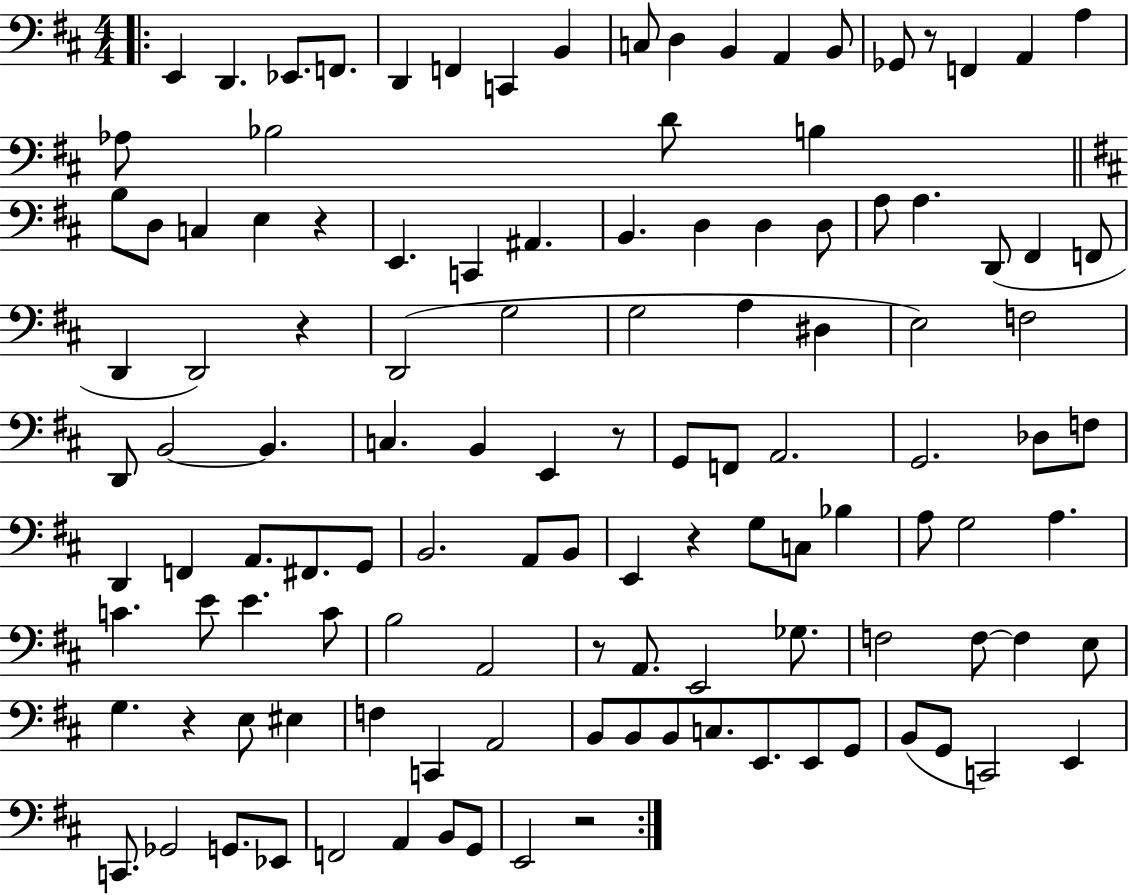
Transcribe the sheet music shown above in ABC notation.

X:1
T:
M:4/4
L:1/8
K:D clef=bass
|: E,,2 D,,3 _E,,3/2 =F,,3/2 | D,,2 =F,,2 =C,,2 B,,2 | =C, D,2 B,,2 A,,2 B,, | _G,, z =F,,2 A,,2 A,2 |
_A, _B,4 D =B,2 ||
K:Bm clef=bass
B, D, =C,2 E,2 z2 | E,,3 =C,,2 ^A,,3 | B,,3 D,2 D,2 D, | A, A,3 (D,, F,,2 =F,, |
D,,2 D,,4) z2 | (D,,4 G,4 | G,4 A,2 ^D,2 | E,4) =F,4 |
D,, B,,4- B,,3 | =C,3 B,,2 E,,2 z | G,, =F,, A,,6 | G,,6 _D, =F, |
D,,2 =F,,2 A,,3/2 ^F,,3/2 G,, | B,,6 A,, B,, | E,,2 z2 G, =C, _B,2 | A, G,4 A,3 |
=C3 E E3 =C | B,4 A,,4 | z A,,3/2 E,,4 _G,3/2 | =F,4 =F,- =F,2 E, |
G,3 z2 E, ^E,2 | =F,2 =C,,2 A,,4 | B,, B,, B,, =C,3/2 E,,3/2 E,, G,, | (B,, G,, =C,,4) E,,2 |
=C,,3/2 _G,,4 =G,,3/2 _E,, | =F,,4 A,,2 B,, G,, | E,,4 z4 :|